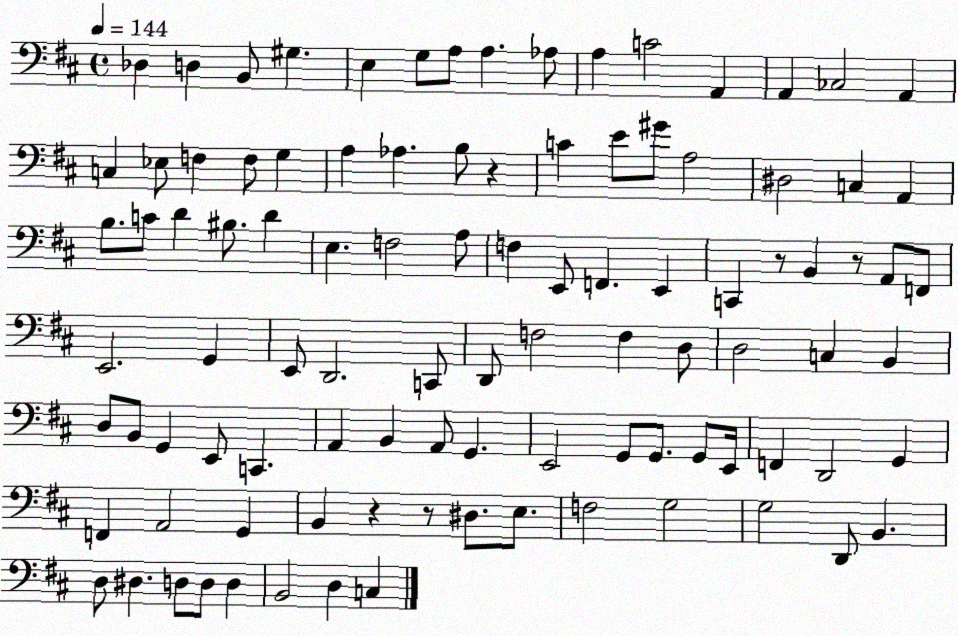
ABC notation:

X:1
T:
M:C
L:1/8
Q:1/4=144
K:D clef=bass
_D,2 =D,2 B,, ^G,3 | E,2 G, A, A,3 _A, | A,2 =C4 A,,2 | A,,2 _C,4 A,,2 |
=C,2 _E, =F,2 =F, G,2 | A,2 _A,3 B, z2 | =C2 E ^G A,4 | ^D,4 =C,2 A,,2 |
B,3/2 =C D2 ^B,3/2 D2 | E,3 =F,4 A, | =F,2 E,, =F,,3 E,,2 | =C,,2 z B,,2 z A,, =F,, |
E,,6 G,,2 | E,, D,,6 =C,, | D,, =F,4 =F,2 D, | D,4 =C,2 B,,2 |
D, B,, G,,2 E,, =C,,3 | A,,2 B,,2 A,, G,,3 | E,,4 G,, G,,3/2 G,, E,,/2 | =F,,2 D,,4 G,,2 |
=F,,2 A,,4 G,,2 | B,,2 z2 z ^D,3/2 E,3/2 | =F,4 G,4 | G,4 D,, B,,3 |
D, ^D,3 =D, =D, =D,2 | B,,4 D,2 =C,2 |]